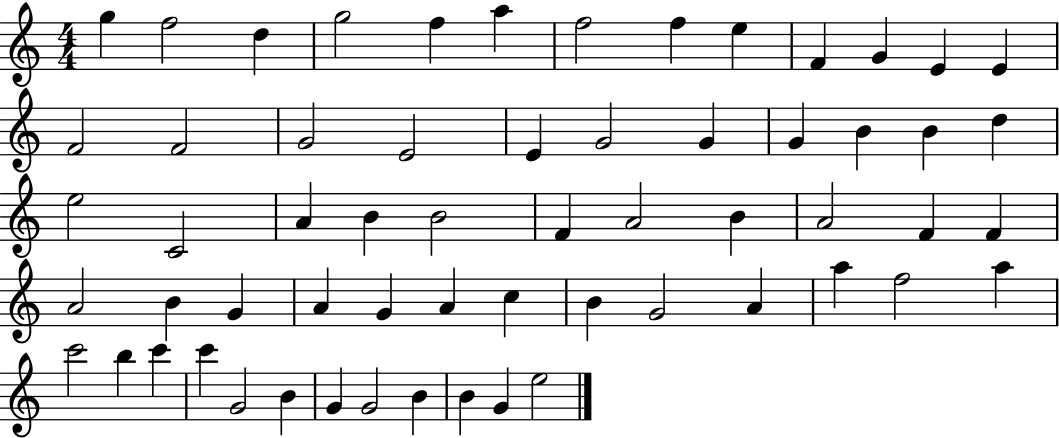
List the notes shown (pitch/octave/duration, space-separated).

G5/q F5/h D5/q G5/h F5/q A5/q F5/h F5/q E5/q F4/q G4/q E4/q E4/q F4/h F4/h G4/h E4/h E4/q G4/h G4/q G4/q B4/q B4/q D5/q E5/h C4/h A4/q B4/q B4/h F4/q A4/h B4/q A4/h F4/q F4/q A4/h B4/q G4/q A4/q G4/q A4/q C5/q B4/q G4/h A4/q A5/q F5/h A5/q C6/h B5/q C6/q C6/q G4/h B4/q G4/q G4/h B4/q B4/q G4/q E5/h